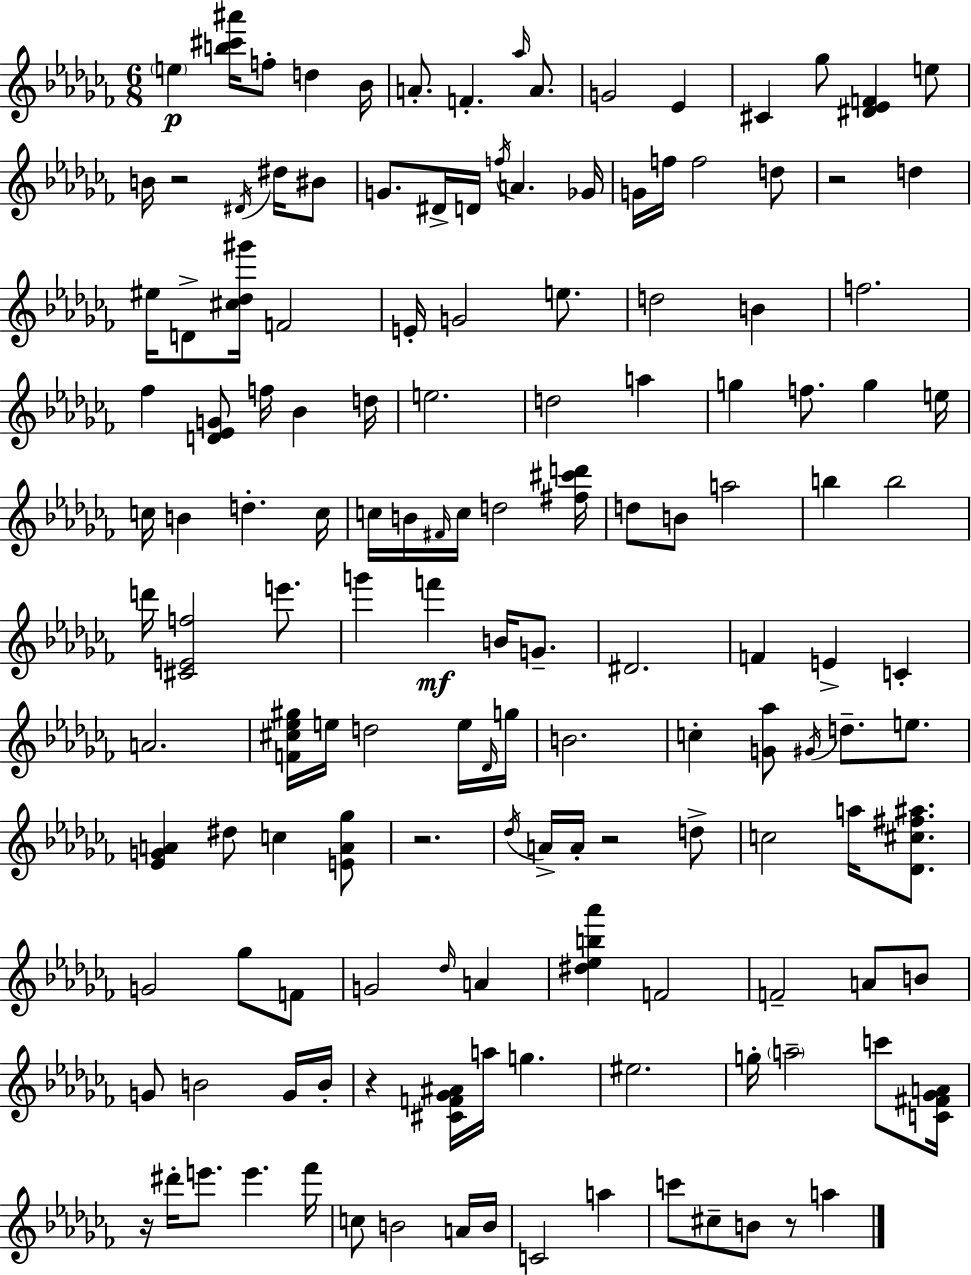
X:1
T:
M:6/8
L:1/8
K:Abm
!p!=e2 [=b^c'^a']/2 .=f =d2 _B/2 | .=A3/2 .=F3 {_a/2} =A3/2 | =G4 E2 | ^C2 g [^DE=F]2 =e |
=B/2 z4 {/^D/2} ^d/2 ^B | =G3/2 !accent!^D/2 =D/2 {/=f/2} =A3 _G/2 | =G/2 =f/2 =f4 =d | z4 =d2 |
^e/2 !accent!=D [^c_d^g']/2 =F4 | .=E/2 =G4 =e3/2 | =d4 =B2 | =f6 |
f2 [=DE=G] =f/2 B2 =d/2 | =e6 | =d4 =a2 | =g2 =f3/2 =g2 =e/2 |
=c/2 =B2 .=d3 =c/2 | =c/2 =B/2 {^F/2} =c/2 =d4 [^f^c'=d']/2 | =d =B =a4 | =b2 =b4 |
=d'/2 [^C=E=f]4 =e'3/2 | =g'2 !mf!=f'2 =B/2 !tenuto!=G3/2 | ^D6 | =F2 !accent!=E2 .=C2 |
=A6 | [=F^ce^g]/2 =e/2 =d4 =e/2 {_D/2} =g/2 | =B6 | .=c2 [=Ga] {/^G/2} !tenuto!=d3/2 =e3/2 |
[E=G=A]2 ^d =c2 [=E=A_g] | z6 | {/d/2} !accent!=A/2 .=A/2 z4 !accent!=d | =c4 =a/2 [D^c^f^a]3/2 |
=G4 _g =F | =G4 {d/2} =A2 | [^de=ba']2 =F4 | !tenuto!=F4 =A =B |
=G =B4 =G/2 .=B/2 | z2 [^C=FG^A]/2 =a/2 =g3 | ^e6 | .=g/2 !tenuto!=a4 =c' [=C^F_G=A]/2 |
z/2 .^d'/2 =e'3/2 =e'3 f'/2 | =c =B4 =A/2 =B/2 | =C4 =a2 | =c' !tenuto!^c =B z =a2 |]